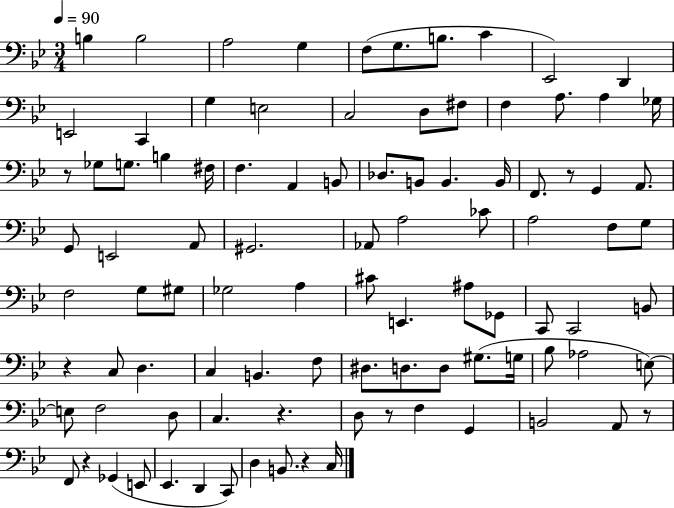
{
  \clef bass
  \numericTimeSignature
  \time 3/4
  \key bes \major
  \tempo 4 = 90
  b4 b2 | a2 g4 | f8( g8. b8. c'4 | ees,2) d,4 | \break e,2 c,4 | g4 e2 | c2 d8 fis8 | f4 a8. a4 ges16 | \break r8 ges8 g8. b4 fis16 | f4. a,4 b,8 | des8. b,8 b,4. b,16 | f,8. r8 g,4 a,8. | \break g,8 e,2 a,8 | gis,2. | aes,8 a2 ces'8 | a2 f8 g8 | \break f2 g8 gis8 | ges2 a4 | cis'8 e,4. ais8 ges,8 | c,8 c,2 b,8 | \break r4 c8 d4. | c4 b,4. f8 | dis8. d8. d8 gis8.( g16 | bes8 aes2 e8~) | \break e8 f2 d8 | c4. r4. | d8 r8 f4 g,4 | b,2 a,8 r8 | \break f,8 r4 ges,4( e,8 | ees,4. d,4 c,8) | d4 b,8. r4 c16 | \bar "|."
}